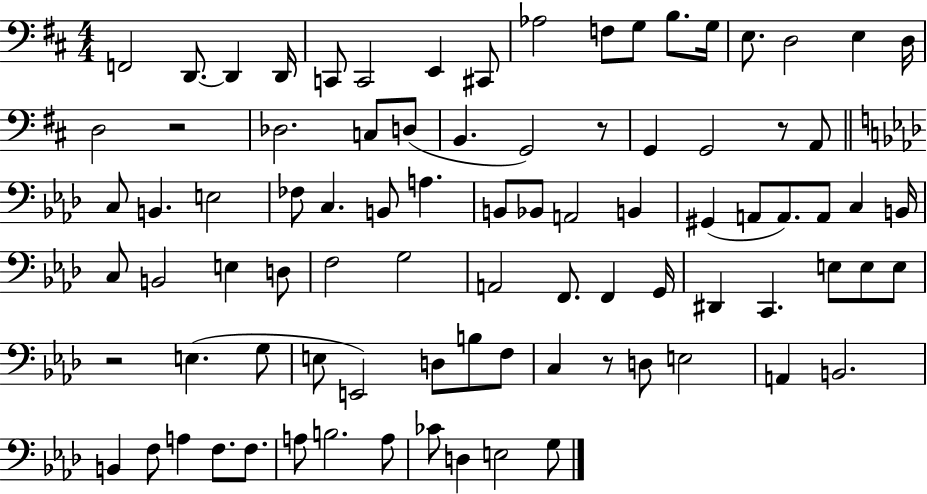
F2/h D2/e. D2/q D2/s C2/e C2/h E2/q C#2/e Ab3/h F3/e G3/e B3/e. G3/s E3/e. D3/h E3/q D3/s D3/h R/h Db3/h. C3/e D3/e B2/q. G2/h R/e G2/q G2/h R/e A2/e C3/e B2/q. E3/h Fb3/e C3/q. B2/e A3/q. B2/e Bb2/e A2/h B2/q G#2/q A2/e A2/e. A2/e C3/q B2/s C3/e B2/h E3/q D3/e F3/h G3/h A2/h F2/e. F2/q G2/s D#2/q C2/q. E3/e E3/e E3/e R/h E3/q. G3/e E3/e E2/h D3/e B3/e F3/e C3/q R/e D3/e E3/h A2/q B2/h. B2/q F3/e A3/q F3/e. F3/e. A3/e B3/h. A3/e Cb4/e D3/q E3/h G3/e